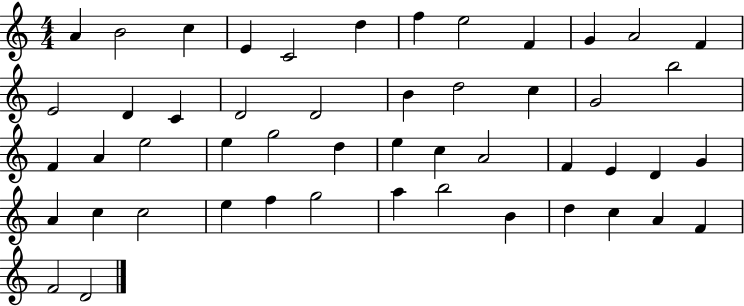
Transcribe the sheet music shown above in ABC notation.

X:1
T:
M:4/4
L:1/8
K:C
A2 B4 c2 | E2 C4 d2 | f2 e4 F2 | G2 A4 F2 |
E4 D2 C2 | D4 D4 | B2 d4 c2 | G4 b4 |
F2 A2 e4 | e2 g4 d2 | e2 c2 A4 | F2 E2 D2 G2 |
A2 c2 c4 | e2 f2 g4 | a2 b4 B2 | d2 c2 A2 F2 |
F4 D4 |]